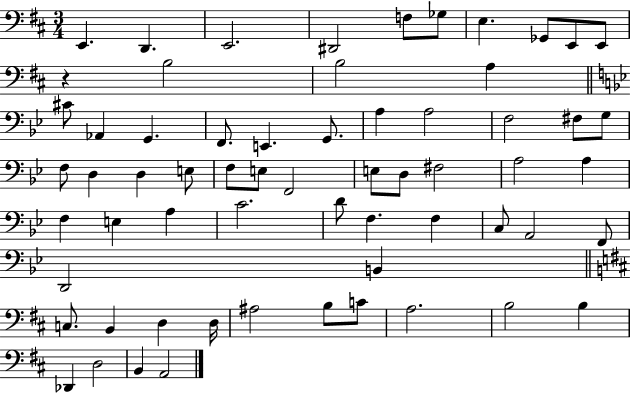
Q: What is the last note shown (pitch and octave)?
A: A2